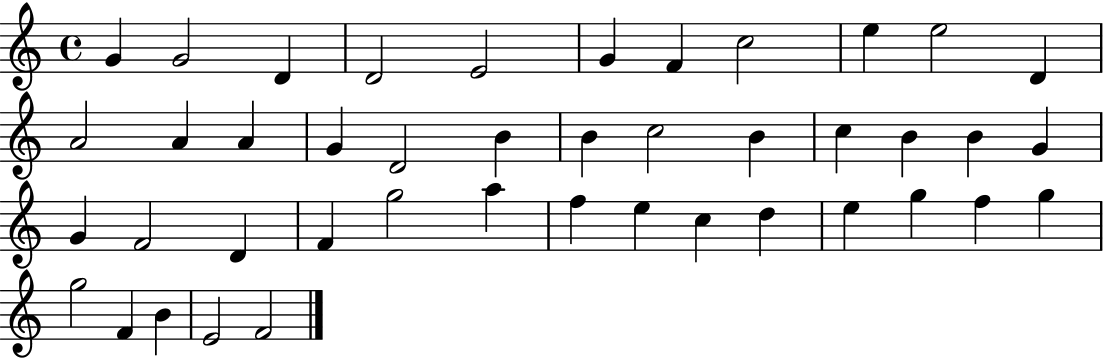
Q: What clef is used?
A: treble